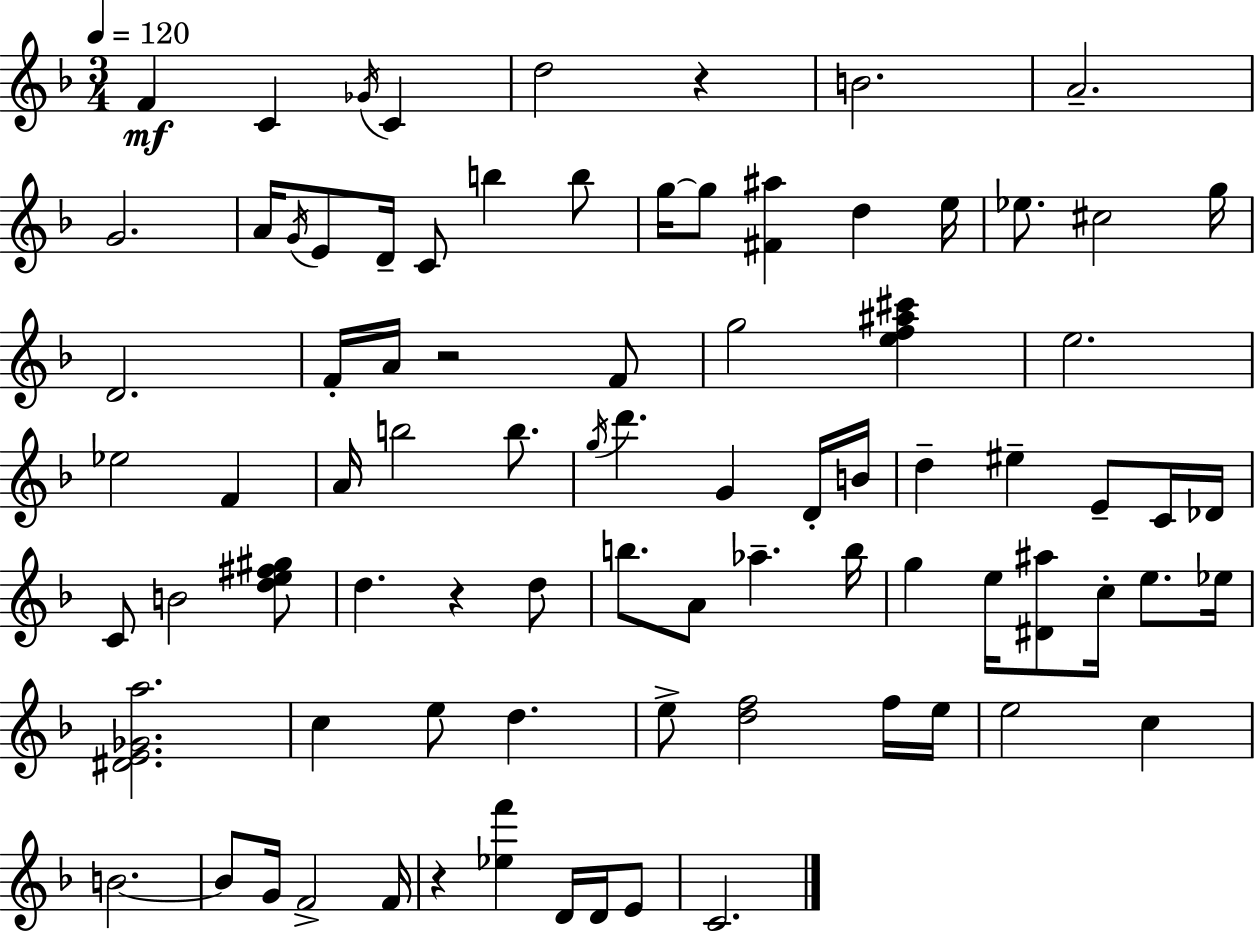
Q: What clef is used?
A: treble